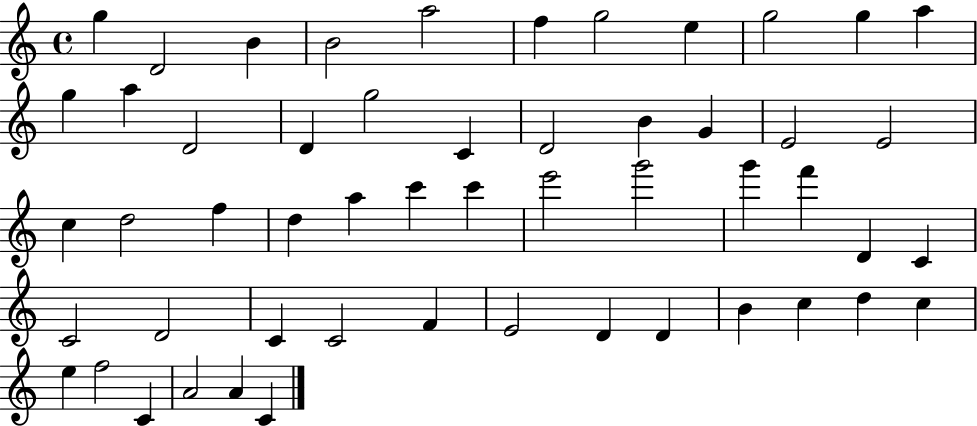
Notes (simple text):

G5/q D4/h B4/q B4/h A5/h F5/q G5/h E5/q G5/h G5/q A5/q G5/q A5/q D4/h D4/q G5/h C4/q D4/h B4/q G4/q E4/h E4/h C5/q D5/h F5/q D5/q A5/q C6/q C6/q E6/h G6/h G6/q F6/q D4/q C4/q C4/h D4/h C4/q C4/h F4/q E4/h D4/q D4/q B4/q C5/q D5/q C5/q E5/q F5/h C4/q A4/h A4/q C4/q